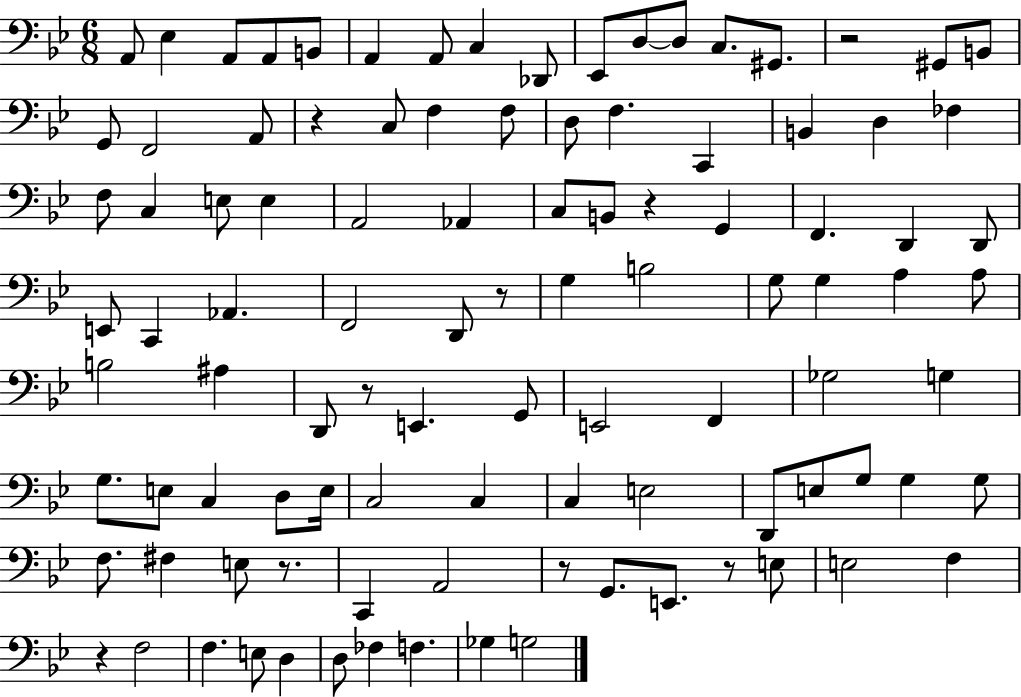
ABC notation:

X:1
T:
M:6/8
L:1/8
K:Bb clef=bass
A,, E,2 A,, A,, =B,, | A,,2 A,, C,2 _D,, | E,, D,- D, C,3/2 ^G,,3/2 | z4 ^G,, =B,, |
G,, F,,4 A,, | z2 C, F,2 F, | D, F,3 C,,2 | =B,,2 D,2 _F,2 |
F, C,2 =E, =E,2 | A,,4 _A,,2 | C, =B,, z2 G,,2 | F,,3 D,,2 D,, |
=E,, C,,2 _A,,3 | F,,4 D,, z | G,2 =B,4 | G, G,2 A,2 A, |
=B,4 ^A,2 | D,, z =E,,3 G,, | =E,,4 F,,2 | _G,4 =G,2 |
G,3/2 =E, C,2 D, =E,/2 | C,4 C,2 | C,2 =E,4 | D,, =E, G, G,2 G, |
F,3/2 ^F,2 =E, z3/2 | C,,2 A,,4 | z G,,3/2 =E,,3/2 z =E, | =E,4 F,2 |
z2 F,4 | F,3 =E, D,2 | D, _F,2 =F,3 | _G,2 =G,4 |]